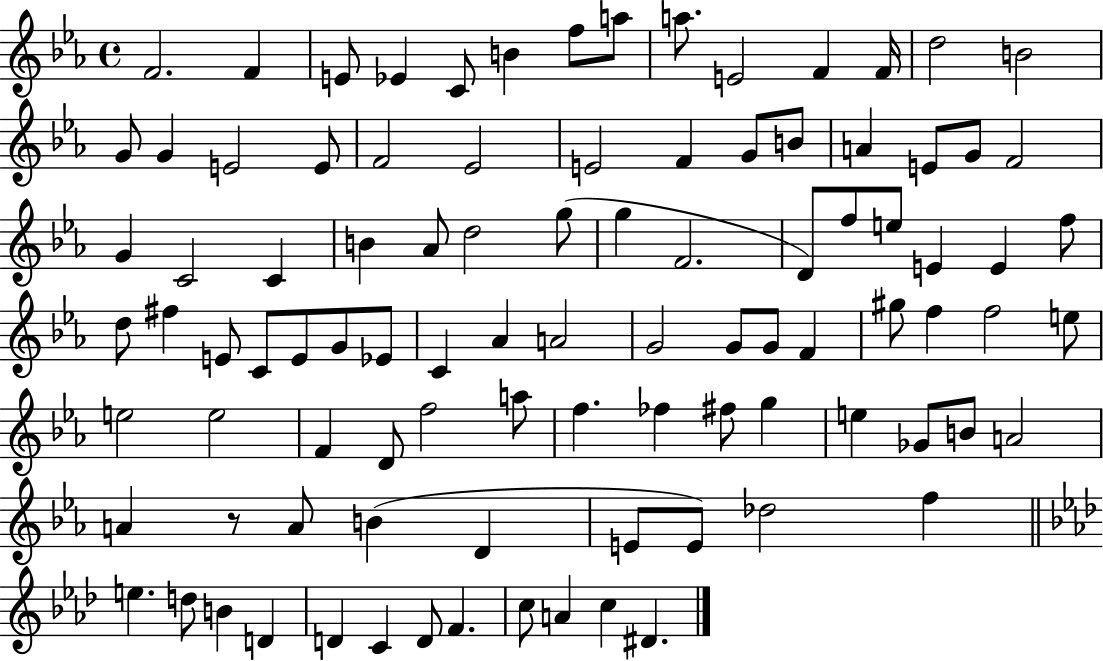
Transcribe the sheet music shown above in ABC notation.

X:1
T:
M:C
L:1/8
K:Eb
F6 F2 | =E _E2 C =B2 f =a | =a3/2 =E4 F2 F/2 | d4 =B4 |
G G2 =E4 =E | F4 E4 | =E4 F2 G =B | =A2 =E G F4 |
G2 C4 C2 | =B2 A d4 (g | g2 F6 | D) f =e =E2 =E2 f |
d ^f2 =E C =E G _E | C2 A2 =A4 | G4 G G F2 | ^g f2 f4 =e |
=e4 =e4 | F2 D f4 =a | f3 _f2 ^f g2 | =e2 _G =B =A4 |
=A2 z =A (=B2 D2 | =E =E) _d4 f2 ||
K:Ab
=e3 =d =B2 =D2 | =D2 C2 =D F3 | c =A2 c2 ^D3 |]